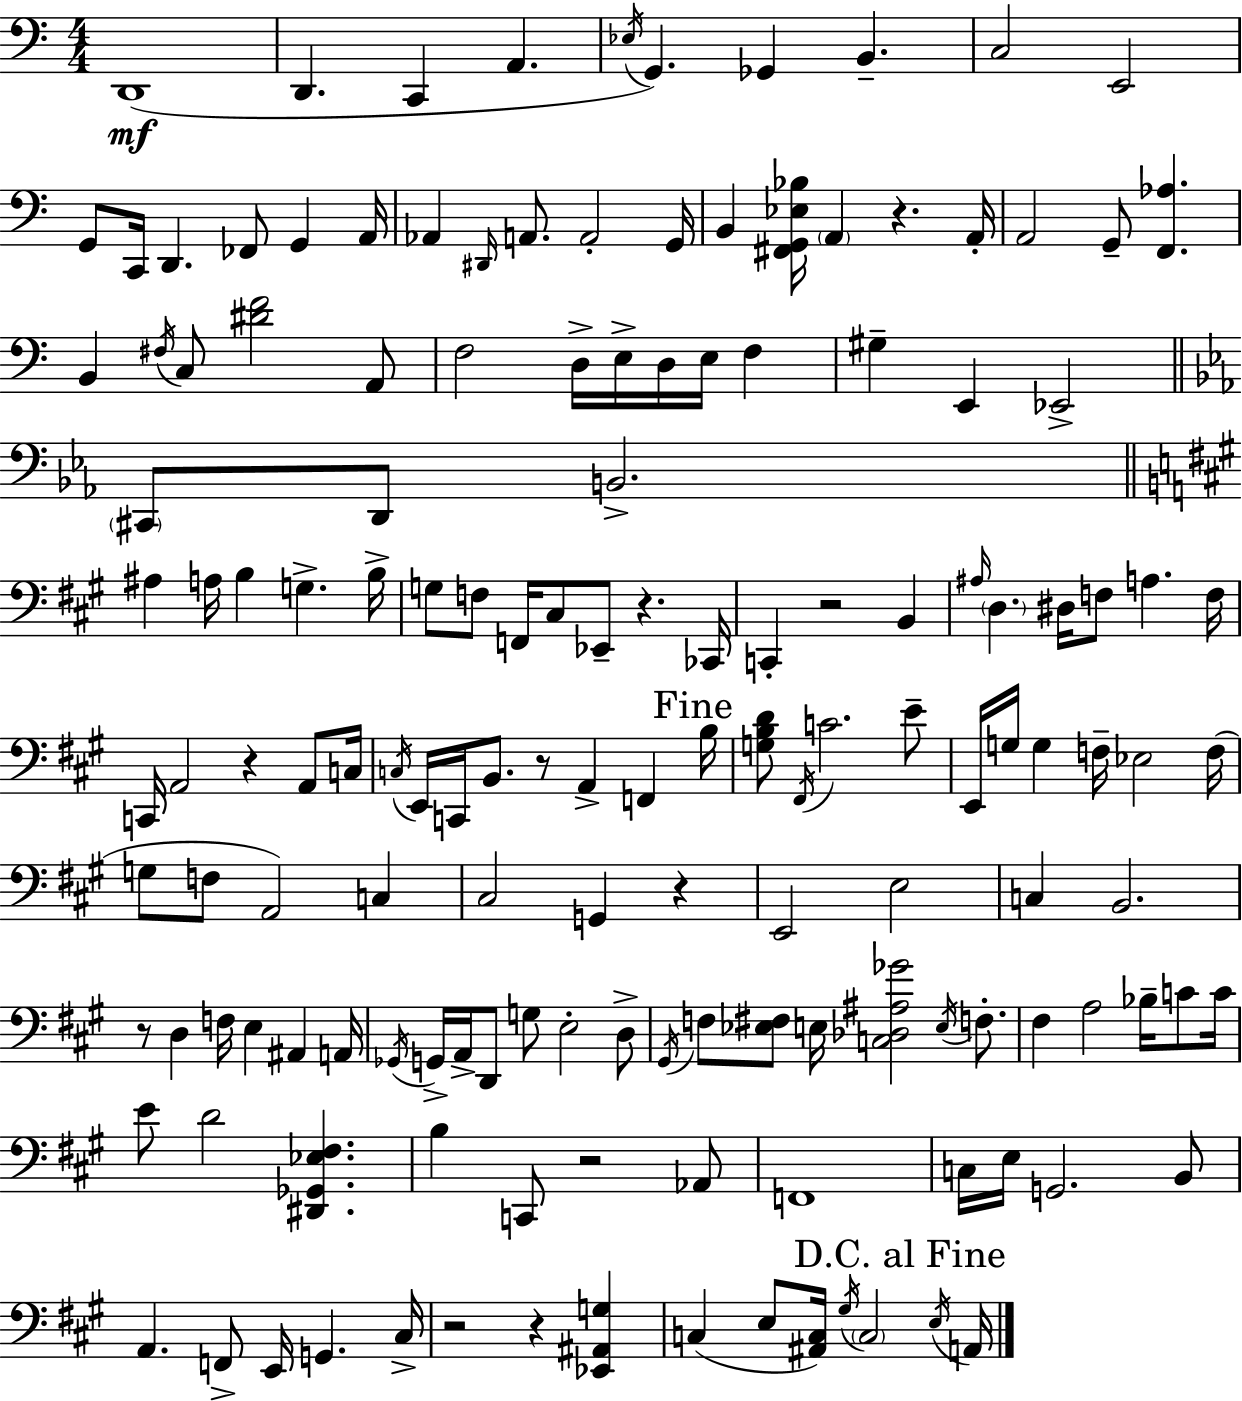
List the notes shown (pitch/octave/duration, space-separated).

D2/w D2/q. C2/q A2/q. {Eb3/s} G2/q. Gb2/q B2/q. C3/h E2/h G2/e C2/s D2/q. Fb2/e G2/q A2/s Ab2/q {D#2/s} A2/e. A2/h G2/s B2/q [F#2,G2,Eb3,Bb3]/s A2/q R/q. A2/s A2/h G2/e [F2,Ab3]/q. B2/q {F#3/s} C3/e [D#4,F4]/h A2/e F3/h D3/s E3/s D3/s E3/s F3/q G#3/q E2/q Eb2/h C#2/e D2/e B2/h. A#3/q A3/s B3/q G3/q. B3/s G3/e F3/e F2/s C#3/e Eb2/e R/q. Cb2/s C2/q R/h B2/q {A#3/s} D3/q. D#3/s F3/e A3/q. F3/s C2/s A2/h R/q A2/e C3/s {C3/s} E2/s C2/s B2/e. R/e A2/q F2/q B3/s [G3,B3,D4]/e {F#2/s} C4/h. E4/e E2/s G3/s G3/q F3/s Eb3/h F3/s G3/e F3/e A2/h C3/q C#3/h G2/q R/q E2/h E3/h C3/q B2/h. R/e D3/q F3/s E3/q A#2/q A2/s {Gb2/s} G2/s A2/s D2/e G3/e E3/h D3/e {G#2/s} F3/e [Eb3,F#3]/e E3/s [C3,Db3,A#3,Gb4]/h {E3/s} F3/e. F#3/q A3/h Bb3/s C4/e C4/s E4/e D4/h [D#2,Gb2,Eb3,F#3]/q. B3/q C2/e R/h Ab2/e F2/w C3/s E3/s G2/h. B2/e A2/q. F2/e E2/s G2/q. C#3/s R/h R/q [Eb2,A#2,G3]/q C3/q E3/e [A#2,C3]/s {G#3/s} C3/h {E3/s} A2/s